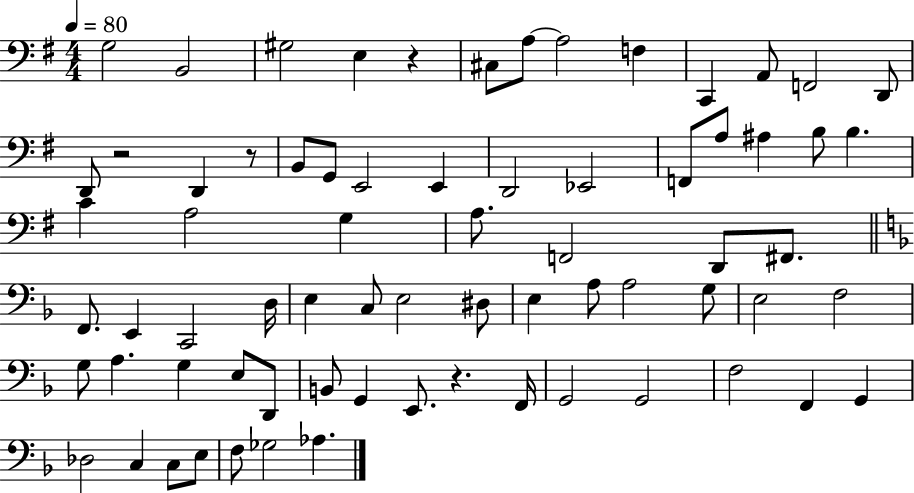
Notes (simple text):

G3/h B2/h G#3/h E3/q R/q C#3/e A3/e A3/h F3/q C2/q A2/e F2/h D2/e D2/e R/h D2/q R/e B2/e G2/e E2/h E2/q D2/h Eb2/h F2/e A3/e A#3/q B3/e B3/q. C4/q A3/h G3/q A3/e. F2/h D2/e F#2/e. F2/e. E2/q C2/h D3/s E3/q C3/e E3/h D#3/e E3/q A3/e A3/h G3/e E3/h F3/h G3/e A3/q. G3/q E3/e D2/e B2/e G2/q E2/e. R/q. F2/s G2/h G2/h F3/h F2/q G2/q Db3/h C3/q C3/e E3/e F3/e Gb3/h Ab3/q.